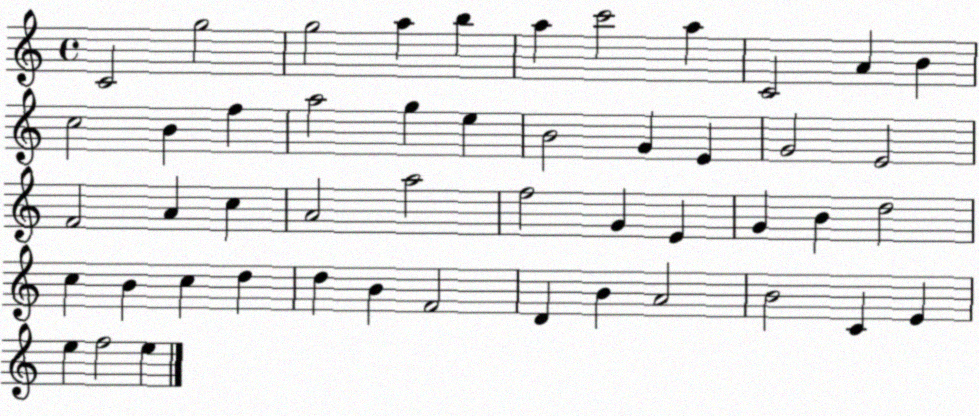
X:1
T:
M:C
L:1/8
K:C
C4 g4 | g4 a2 b2 | a2 c'4 a2 | C4 A2 B2 |
c4 B2 f2 | a4 g2 e2 | B4 G2 E2 | G4 E4 |
F4 A2 c2 | A4 a4 | f4 G2 E2 | G2 B2 d4 |
c2 B2 c2 d2 | d2 B2 F4 | D2 B2 A4 | B4 C2 E2 |
e2 f4 e2 |]